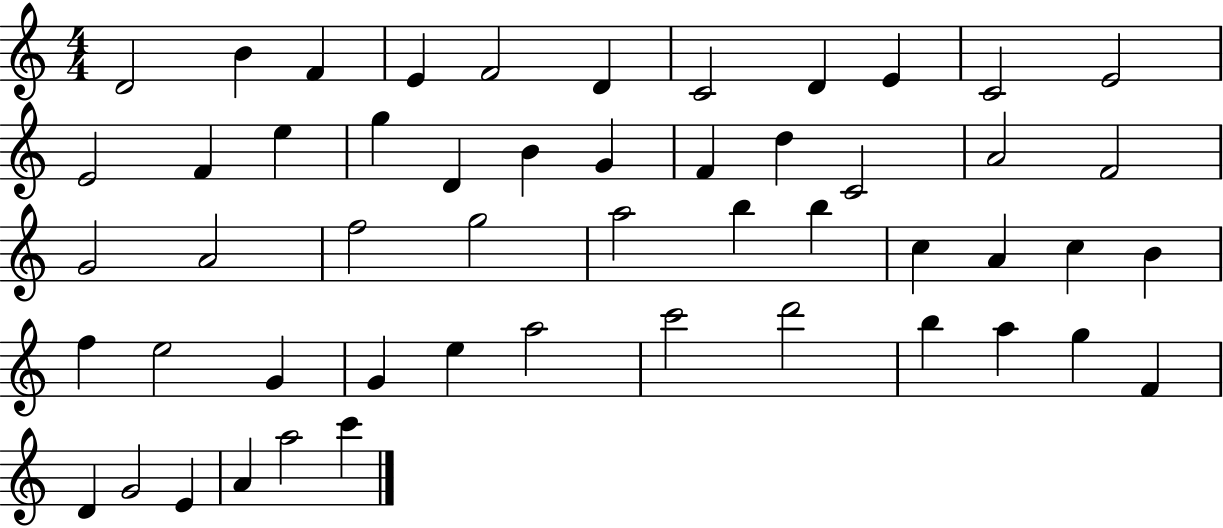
{
  \clef treble
  \numericTimeSignature
  \time 4/4
  \key c \major
  d'2 b'4 f'4 | e'4 f'2 d'4 | c'2 d'4 e'4 | c'2 e'2 | \break e'2 f'4 e''4 | g''4 d'4 b'4 g'4 | f'4 d''4 c'2 | a'2 f'2 | \break g'2 a'2 | f''2 g''2 | a''2 b''4 b''4 | c''4 a'4 c''4 b'4 | \break f''4 e''2 g'4 | g'4 e''4 a''2 | c'''2 d'''2 | b''4 a''4 g''4 f'4 | \break d'4 g'2 e'4 | a'4 a''2 c'''4 | \bar "|."
}